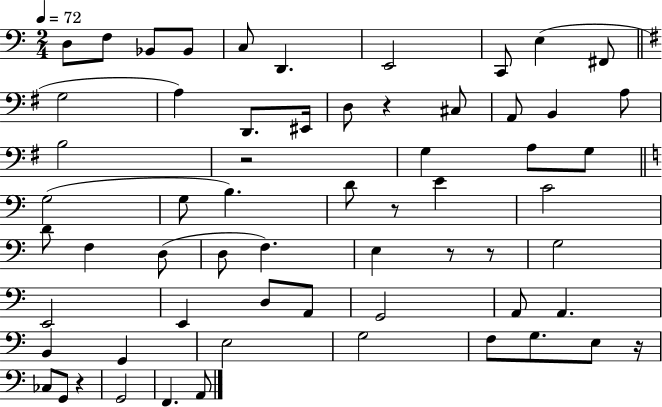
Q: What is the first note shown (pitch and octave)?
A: D3